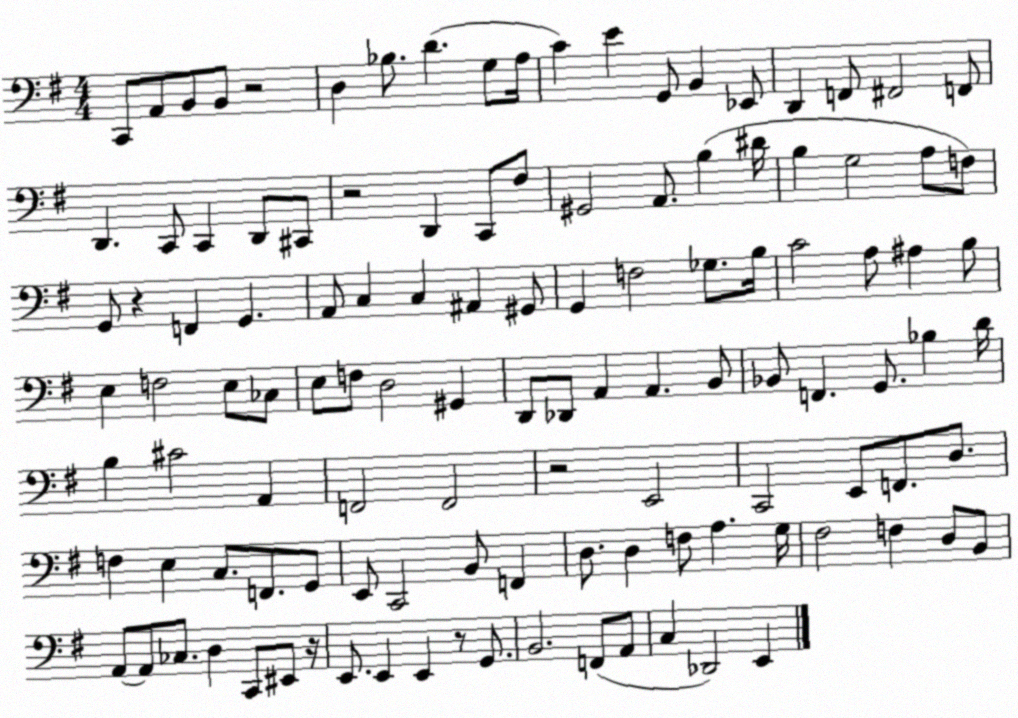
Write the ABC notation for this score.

X:1
T:
M:4/4
L:1/8
K:G clef=bass
C,, A,, B,, B,, z4 | D,2 _B,3/2 (D3 G, A,/2 | C2) E2 G,, B,,2 _E,, | D,,2 =F,, ^F,,4 =F,, |
D,,3 C,, C,,2 D,, ^C,, | z4 D,,2 C,, F, | ^G,,4 A,,3/2 (B,2 ^D/2 | B,2 G,4 A, =F,) |
G,, z2 =F,,2 G,,3 | A,, C,2 C,2 ^A,,2 ^G,, | G,,2 =F,4 _G,3/2 B,/2 | C4 A, ^A,2 B, |
E,2 =F,4 E, _C, | E, =F, D,4 ^G,,2 | D,, _D,, A,,2 A,,3 B,, | _B,, =F,,3 G,,3/2 _B,2 D/2 |
B,2 ^C4 A,,2 | =F,,4 =F,,4 | z4 E,,4 | C,,4 E,, =F,,3/2 D,3/2 |
=F,2 E,2 C,3/2 =F,,3/2 G,, | E,, C,,4 B,, =F,,2 | D,3/2 D,2 =F, A,3 G,/2 | F,4 =F,2 D, B,, |
A,,- A,, _C,3/2 D,2 =C,, ^E,, z/2 | E,,3/2 E,,2 E,,2 z G,,3/2 | B,,6 (=F,, A,, | C,2 _D,,4) E,,2 |]